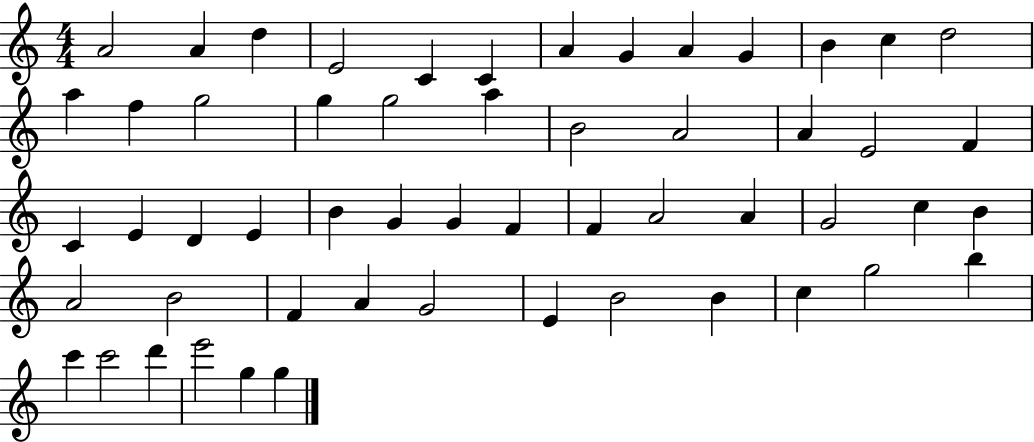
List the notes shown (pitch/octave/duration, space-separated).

A4/h A4/q D5/q E4/h C4/q C4/q A4/q G4/q A4/q G4/q B4/q C5/q D5/h A5/q F5/q G5/h G5/q G5/h A5/q B4/h A4/h A4/q E4/h F4/q C4/q E4/q D4/q E4/q B4/q G4/q G4/q F4/q F4/q A4/h A4/q G4/h C5/q B4/q A4/h B4/h F4/q A4/q G4/h E4/q B4/h B4/q C5/q G5/h B5/q C6/q C6/h D6/q E6/h G5/q G5/q